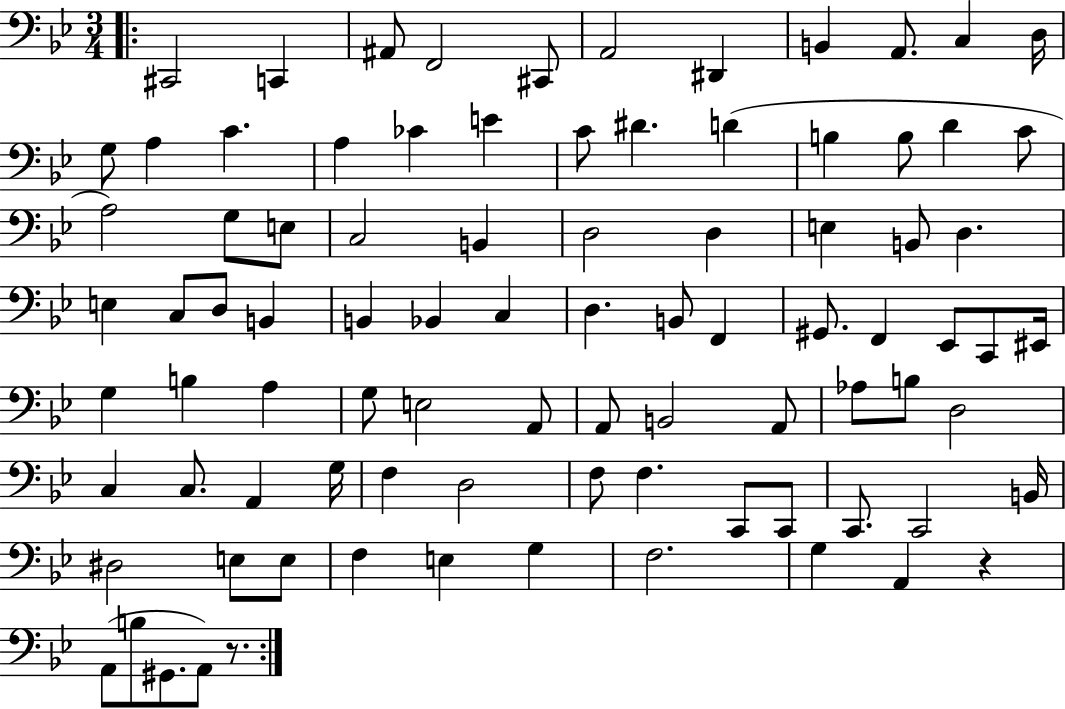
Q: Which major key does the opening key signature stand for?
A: Bb major